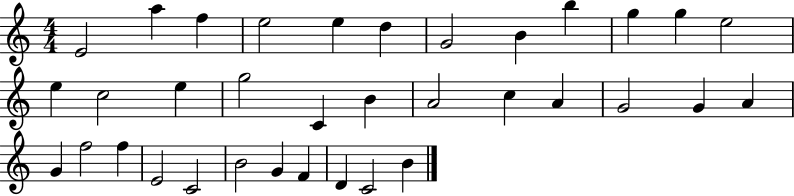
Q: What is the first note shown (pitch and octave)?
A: E4